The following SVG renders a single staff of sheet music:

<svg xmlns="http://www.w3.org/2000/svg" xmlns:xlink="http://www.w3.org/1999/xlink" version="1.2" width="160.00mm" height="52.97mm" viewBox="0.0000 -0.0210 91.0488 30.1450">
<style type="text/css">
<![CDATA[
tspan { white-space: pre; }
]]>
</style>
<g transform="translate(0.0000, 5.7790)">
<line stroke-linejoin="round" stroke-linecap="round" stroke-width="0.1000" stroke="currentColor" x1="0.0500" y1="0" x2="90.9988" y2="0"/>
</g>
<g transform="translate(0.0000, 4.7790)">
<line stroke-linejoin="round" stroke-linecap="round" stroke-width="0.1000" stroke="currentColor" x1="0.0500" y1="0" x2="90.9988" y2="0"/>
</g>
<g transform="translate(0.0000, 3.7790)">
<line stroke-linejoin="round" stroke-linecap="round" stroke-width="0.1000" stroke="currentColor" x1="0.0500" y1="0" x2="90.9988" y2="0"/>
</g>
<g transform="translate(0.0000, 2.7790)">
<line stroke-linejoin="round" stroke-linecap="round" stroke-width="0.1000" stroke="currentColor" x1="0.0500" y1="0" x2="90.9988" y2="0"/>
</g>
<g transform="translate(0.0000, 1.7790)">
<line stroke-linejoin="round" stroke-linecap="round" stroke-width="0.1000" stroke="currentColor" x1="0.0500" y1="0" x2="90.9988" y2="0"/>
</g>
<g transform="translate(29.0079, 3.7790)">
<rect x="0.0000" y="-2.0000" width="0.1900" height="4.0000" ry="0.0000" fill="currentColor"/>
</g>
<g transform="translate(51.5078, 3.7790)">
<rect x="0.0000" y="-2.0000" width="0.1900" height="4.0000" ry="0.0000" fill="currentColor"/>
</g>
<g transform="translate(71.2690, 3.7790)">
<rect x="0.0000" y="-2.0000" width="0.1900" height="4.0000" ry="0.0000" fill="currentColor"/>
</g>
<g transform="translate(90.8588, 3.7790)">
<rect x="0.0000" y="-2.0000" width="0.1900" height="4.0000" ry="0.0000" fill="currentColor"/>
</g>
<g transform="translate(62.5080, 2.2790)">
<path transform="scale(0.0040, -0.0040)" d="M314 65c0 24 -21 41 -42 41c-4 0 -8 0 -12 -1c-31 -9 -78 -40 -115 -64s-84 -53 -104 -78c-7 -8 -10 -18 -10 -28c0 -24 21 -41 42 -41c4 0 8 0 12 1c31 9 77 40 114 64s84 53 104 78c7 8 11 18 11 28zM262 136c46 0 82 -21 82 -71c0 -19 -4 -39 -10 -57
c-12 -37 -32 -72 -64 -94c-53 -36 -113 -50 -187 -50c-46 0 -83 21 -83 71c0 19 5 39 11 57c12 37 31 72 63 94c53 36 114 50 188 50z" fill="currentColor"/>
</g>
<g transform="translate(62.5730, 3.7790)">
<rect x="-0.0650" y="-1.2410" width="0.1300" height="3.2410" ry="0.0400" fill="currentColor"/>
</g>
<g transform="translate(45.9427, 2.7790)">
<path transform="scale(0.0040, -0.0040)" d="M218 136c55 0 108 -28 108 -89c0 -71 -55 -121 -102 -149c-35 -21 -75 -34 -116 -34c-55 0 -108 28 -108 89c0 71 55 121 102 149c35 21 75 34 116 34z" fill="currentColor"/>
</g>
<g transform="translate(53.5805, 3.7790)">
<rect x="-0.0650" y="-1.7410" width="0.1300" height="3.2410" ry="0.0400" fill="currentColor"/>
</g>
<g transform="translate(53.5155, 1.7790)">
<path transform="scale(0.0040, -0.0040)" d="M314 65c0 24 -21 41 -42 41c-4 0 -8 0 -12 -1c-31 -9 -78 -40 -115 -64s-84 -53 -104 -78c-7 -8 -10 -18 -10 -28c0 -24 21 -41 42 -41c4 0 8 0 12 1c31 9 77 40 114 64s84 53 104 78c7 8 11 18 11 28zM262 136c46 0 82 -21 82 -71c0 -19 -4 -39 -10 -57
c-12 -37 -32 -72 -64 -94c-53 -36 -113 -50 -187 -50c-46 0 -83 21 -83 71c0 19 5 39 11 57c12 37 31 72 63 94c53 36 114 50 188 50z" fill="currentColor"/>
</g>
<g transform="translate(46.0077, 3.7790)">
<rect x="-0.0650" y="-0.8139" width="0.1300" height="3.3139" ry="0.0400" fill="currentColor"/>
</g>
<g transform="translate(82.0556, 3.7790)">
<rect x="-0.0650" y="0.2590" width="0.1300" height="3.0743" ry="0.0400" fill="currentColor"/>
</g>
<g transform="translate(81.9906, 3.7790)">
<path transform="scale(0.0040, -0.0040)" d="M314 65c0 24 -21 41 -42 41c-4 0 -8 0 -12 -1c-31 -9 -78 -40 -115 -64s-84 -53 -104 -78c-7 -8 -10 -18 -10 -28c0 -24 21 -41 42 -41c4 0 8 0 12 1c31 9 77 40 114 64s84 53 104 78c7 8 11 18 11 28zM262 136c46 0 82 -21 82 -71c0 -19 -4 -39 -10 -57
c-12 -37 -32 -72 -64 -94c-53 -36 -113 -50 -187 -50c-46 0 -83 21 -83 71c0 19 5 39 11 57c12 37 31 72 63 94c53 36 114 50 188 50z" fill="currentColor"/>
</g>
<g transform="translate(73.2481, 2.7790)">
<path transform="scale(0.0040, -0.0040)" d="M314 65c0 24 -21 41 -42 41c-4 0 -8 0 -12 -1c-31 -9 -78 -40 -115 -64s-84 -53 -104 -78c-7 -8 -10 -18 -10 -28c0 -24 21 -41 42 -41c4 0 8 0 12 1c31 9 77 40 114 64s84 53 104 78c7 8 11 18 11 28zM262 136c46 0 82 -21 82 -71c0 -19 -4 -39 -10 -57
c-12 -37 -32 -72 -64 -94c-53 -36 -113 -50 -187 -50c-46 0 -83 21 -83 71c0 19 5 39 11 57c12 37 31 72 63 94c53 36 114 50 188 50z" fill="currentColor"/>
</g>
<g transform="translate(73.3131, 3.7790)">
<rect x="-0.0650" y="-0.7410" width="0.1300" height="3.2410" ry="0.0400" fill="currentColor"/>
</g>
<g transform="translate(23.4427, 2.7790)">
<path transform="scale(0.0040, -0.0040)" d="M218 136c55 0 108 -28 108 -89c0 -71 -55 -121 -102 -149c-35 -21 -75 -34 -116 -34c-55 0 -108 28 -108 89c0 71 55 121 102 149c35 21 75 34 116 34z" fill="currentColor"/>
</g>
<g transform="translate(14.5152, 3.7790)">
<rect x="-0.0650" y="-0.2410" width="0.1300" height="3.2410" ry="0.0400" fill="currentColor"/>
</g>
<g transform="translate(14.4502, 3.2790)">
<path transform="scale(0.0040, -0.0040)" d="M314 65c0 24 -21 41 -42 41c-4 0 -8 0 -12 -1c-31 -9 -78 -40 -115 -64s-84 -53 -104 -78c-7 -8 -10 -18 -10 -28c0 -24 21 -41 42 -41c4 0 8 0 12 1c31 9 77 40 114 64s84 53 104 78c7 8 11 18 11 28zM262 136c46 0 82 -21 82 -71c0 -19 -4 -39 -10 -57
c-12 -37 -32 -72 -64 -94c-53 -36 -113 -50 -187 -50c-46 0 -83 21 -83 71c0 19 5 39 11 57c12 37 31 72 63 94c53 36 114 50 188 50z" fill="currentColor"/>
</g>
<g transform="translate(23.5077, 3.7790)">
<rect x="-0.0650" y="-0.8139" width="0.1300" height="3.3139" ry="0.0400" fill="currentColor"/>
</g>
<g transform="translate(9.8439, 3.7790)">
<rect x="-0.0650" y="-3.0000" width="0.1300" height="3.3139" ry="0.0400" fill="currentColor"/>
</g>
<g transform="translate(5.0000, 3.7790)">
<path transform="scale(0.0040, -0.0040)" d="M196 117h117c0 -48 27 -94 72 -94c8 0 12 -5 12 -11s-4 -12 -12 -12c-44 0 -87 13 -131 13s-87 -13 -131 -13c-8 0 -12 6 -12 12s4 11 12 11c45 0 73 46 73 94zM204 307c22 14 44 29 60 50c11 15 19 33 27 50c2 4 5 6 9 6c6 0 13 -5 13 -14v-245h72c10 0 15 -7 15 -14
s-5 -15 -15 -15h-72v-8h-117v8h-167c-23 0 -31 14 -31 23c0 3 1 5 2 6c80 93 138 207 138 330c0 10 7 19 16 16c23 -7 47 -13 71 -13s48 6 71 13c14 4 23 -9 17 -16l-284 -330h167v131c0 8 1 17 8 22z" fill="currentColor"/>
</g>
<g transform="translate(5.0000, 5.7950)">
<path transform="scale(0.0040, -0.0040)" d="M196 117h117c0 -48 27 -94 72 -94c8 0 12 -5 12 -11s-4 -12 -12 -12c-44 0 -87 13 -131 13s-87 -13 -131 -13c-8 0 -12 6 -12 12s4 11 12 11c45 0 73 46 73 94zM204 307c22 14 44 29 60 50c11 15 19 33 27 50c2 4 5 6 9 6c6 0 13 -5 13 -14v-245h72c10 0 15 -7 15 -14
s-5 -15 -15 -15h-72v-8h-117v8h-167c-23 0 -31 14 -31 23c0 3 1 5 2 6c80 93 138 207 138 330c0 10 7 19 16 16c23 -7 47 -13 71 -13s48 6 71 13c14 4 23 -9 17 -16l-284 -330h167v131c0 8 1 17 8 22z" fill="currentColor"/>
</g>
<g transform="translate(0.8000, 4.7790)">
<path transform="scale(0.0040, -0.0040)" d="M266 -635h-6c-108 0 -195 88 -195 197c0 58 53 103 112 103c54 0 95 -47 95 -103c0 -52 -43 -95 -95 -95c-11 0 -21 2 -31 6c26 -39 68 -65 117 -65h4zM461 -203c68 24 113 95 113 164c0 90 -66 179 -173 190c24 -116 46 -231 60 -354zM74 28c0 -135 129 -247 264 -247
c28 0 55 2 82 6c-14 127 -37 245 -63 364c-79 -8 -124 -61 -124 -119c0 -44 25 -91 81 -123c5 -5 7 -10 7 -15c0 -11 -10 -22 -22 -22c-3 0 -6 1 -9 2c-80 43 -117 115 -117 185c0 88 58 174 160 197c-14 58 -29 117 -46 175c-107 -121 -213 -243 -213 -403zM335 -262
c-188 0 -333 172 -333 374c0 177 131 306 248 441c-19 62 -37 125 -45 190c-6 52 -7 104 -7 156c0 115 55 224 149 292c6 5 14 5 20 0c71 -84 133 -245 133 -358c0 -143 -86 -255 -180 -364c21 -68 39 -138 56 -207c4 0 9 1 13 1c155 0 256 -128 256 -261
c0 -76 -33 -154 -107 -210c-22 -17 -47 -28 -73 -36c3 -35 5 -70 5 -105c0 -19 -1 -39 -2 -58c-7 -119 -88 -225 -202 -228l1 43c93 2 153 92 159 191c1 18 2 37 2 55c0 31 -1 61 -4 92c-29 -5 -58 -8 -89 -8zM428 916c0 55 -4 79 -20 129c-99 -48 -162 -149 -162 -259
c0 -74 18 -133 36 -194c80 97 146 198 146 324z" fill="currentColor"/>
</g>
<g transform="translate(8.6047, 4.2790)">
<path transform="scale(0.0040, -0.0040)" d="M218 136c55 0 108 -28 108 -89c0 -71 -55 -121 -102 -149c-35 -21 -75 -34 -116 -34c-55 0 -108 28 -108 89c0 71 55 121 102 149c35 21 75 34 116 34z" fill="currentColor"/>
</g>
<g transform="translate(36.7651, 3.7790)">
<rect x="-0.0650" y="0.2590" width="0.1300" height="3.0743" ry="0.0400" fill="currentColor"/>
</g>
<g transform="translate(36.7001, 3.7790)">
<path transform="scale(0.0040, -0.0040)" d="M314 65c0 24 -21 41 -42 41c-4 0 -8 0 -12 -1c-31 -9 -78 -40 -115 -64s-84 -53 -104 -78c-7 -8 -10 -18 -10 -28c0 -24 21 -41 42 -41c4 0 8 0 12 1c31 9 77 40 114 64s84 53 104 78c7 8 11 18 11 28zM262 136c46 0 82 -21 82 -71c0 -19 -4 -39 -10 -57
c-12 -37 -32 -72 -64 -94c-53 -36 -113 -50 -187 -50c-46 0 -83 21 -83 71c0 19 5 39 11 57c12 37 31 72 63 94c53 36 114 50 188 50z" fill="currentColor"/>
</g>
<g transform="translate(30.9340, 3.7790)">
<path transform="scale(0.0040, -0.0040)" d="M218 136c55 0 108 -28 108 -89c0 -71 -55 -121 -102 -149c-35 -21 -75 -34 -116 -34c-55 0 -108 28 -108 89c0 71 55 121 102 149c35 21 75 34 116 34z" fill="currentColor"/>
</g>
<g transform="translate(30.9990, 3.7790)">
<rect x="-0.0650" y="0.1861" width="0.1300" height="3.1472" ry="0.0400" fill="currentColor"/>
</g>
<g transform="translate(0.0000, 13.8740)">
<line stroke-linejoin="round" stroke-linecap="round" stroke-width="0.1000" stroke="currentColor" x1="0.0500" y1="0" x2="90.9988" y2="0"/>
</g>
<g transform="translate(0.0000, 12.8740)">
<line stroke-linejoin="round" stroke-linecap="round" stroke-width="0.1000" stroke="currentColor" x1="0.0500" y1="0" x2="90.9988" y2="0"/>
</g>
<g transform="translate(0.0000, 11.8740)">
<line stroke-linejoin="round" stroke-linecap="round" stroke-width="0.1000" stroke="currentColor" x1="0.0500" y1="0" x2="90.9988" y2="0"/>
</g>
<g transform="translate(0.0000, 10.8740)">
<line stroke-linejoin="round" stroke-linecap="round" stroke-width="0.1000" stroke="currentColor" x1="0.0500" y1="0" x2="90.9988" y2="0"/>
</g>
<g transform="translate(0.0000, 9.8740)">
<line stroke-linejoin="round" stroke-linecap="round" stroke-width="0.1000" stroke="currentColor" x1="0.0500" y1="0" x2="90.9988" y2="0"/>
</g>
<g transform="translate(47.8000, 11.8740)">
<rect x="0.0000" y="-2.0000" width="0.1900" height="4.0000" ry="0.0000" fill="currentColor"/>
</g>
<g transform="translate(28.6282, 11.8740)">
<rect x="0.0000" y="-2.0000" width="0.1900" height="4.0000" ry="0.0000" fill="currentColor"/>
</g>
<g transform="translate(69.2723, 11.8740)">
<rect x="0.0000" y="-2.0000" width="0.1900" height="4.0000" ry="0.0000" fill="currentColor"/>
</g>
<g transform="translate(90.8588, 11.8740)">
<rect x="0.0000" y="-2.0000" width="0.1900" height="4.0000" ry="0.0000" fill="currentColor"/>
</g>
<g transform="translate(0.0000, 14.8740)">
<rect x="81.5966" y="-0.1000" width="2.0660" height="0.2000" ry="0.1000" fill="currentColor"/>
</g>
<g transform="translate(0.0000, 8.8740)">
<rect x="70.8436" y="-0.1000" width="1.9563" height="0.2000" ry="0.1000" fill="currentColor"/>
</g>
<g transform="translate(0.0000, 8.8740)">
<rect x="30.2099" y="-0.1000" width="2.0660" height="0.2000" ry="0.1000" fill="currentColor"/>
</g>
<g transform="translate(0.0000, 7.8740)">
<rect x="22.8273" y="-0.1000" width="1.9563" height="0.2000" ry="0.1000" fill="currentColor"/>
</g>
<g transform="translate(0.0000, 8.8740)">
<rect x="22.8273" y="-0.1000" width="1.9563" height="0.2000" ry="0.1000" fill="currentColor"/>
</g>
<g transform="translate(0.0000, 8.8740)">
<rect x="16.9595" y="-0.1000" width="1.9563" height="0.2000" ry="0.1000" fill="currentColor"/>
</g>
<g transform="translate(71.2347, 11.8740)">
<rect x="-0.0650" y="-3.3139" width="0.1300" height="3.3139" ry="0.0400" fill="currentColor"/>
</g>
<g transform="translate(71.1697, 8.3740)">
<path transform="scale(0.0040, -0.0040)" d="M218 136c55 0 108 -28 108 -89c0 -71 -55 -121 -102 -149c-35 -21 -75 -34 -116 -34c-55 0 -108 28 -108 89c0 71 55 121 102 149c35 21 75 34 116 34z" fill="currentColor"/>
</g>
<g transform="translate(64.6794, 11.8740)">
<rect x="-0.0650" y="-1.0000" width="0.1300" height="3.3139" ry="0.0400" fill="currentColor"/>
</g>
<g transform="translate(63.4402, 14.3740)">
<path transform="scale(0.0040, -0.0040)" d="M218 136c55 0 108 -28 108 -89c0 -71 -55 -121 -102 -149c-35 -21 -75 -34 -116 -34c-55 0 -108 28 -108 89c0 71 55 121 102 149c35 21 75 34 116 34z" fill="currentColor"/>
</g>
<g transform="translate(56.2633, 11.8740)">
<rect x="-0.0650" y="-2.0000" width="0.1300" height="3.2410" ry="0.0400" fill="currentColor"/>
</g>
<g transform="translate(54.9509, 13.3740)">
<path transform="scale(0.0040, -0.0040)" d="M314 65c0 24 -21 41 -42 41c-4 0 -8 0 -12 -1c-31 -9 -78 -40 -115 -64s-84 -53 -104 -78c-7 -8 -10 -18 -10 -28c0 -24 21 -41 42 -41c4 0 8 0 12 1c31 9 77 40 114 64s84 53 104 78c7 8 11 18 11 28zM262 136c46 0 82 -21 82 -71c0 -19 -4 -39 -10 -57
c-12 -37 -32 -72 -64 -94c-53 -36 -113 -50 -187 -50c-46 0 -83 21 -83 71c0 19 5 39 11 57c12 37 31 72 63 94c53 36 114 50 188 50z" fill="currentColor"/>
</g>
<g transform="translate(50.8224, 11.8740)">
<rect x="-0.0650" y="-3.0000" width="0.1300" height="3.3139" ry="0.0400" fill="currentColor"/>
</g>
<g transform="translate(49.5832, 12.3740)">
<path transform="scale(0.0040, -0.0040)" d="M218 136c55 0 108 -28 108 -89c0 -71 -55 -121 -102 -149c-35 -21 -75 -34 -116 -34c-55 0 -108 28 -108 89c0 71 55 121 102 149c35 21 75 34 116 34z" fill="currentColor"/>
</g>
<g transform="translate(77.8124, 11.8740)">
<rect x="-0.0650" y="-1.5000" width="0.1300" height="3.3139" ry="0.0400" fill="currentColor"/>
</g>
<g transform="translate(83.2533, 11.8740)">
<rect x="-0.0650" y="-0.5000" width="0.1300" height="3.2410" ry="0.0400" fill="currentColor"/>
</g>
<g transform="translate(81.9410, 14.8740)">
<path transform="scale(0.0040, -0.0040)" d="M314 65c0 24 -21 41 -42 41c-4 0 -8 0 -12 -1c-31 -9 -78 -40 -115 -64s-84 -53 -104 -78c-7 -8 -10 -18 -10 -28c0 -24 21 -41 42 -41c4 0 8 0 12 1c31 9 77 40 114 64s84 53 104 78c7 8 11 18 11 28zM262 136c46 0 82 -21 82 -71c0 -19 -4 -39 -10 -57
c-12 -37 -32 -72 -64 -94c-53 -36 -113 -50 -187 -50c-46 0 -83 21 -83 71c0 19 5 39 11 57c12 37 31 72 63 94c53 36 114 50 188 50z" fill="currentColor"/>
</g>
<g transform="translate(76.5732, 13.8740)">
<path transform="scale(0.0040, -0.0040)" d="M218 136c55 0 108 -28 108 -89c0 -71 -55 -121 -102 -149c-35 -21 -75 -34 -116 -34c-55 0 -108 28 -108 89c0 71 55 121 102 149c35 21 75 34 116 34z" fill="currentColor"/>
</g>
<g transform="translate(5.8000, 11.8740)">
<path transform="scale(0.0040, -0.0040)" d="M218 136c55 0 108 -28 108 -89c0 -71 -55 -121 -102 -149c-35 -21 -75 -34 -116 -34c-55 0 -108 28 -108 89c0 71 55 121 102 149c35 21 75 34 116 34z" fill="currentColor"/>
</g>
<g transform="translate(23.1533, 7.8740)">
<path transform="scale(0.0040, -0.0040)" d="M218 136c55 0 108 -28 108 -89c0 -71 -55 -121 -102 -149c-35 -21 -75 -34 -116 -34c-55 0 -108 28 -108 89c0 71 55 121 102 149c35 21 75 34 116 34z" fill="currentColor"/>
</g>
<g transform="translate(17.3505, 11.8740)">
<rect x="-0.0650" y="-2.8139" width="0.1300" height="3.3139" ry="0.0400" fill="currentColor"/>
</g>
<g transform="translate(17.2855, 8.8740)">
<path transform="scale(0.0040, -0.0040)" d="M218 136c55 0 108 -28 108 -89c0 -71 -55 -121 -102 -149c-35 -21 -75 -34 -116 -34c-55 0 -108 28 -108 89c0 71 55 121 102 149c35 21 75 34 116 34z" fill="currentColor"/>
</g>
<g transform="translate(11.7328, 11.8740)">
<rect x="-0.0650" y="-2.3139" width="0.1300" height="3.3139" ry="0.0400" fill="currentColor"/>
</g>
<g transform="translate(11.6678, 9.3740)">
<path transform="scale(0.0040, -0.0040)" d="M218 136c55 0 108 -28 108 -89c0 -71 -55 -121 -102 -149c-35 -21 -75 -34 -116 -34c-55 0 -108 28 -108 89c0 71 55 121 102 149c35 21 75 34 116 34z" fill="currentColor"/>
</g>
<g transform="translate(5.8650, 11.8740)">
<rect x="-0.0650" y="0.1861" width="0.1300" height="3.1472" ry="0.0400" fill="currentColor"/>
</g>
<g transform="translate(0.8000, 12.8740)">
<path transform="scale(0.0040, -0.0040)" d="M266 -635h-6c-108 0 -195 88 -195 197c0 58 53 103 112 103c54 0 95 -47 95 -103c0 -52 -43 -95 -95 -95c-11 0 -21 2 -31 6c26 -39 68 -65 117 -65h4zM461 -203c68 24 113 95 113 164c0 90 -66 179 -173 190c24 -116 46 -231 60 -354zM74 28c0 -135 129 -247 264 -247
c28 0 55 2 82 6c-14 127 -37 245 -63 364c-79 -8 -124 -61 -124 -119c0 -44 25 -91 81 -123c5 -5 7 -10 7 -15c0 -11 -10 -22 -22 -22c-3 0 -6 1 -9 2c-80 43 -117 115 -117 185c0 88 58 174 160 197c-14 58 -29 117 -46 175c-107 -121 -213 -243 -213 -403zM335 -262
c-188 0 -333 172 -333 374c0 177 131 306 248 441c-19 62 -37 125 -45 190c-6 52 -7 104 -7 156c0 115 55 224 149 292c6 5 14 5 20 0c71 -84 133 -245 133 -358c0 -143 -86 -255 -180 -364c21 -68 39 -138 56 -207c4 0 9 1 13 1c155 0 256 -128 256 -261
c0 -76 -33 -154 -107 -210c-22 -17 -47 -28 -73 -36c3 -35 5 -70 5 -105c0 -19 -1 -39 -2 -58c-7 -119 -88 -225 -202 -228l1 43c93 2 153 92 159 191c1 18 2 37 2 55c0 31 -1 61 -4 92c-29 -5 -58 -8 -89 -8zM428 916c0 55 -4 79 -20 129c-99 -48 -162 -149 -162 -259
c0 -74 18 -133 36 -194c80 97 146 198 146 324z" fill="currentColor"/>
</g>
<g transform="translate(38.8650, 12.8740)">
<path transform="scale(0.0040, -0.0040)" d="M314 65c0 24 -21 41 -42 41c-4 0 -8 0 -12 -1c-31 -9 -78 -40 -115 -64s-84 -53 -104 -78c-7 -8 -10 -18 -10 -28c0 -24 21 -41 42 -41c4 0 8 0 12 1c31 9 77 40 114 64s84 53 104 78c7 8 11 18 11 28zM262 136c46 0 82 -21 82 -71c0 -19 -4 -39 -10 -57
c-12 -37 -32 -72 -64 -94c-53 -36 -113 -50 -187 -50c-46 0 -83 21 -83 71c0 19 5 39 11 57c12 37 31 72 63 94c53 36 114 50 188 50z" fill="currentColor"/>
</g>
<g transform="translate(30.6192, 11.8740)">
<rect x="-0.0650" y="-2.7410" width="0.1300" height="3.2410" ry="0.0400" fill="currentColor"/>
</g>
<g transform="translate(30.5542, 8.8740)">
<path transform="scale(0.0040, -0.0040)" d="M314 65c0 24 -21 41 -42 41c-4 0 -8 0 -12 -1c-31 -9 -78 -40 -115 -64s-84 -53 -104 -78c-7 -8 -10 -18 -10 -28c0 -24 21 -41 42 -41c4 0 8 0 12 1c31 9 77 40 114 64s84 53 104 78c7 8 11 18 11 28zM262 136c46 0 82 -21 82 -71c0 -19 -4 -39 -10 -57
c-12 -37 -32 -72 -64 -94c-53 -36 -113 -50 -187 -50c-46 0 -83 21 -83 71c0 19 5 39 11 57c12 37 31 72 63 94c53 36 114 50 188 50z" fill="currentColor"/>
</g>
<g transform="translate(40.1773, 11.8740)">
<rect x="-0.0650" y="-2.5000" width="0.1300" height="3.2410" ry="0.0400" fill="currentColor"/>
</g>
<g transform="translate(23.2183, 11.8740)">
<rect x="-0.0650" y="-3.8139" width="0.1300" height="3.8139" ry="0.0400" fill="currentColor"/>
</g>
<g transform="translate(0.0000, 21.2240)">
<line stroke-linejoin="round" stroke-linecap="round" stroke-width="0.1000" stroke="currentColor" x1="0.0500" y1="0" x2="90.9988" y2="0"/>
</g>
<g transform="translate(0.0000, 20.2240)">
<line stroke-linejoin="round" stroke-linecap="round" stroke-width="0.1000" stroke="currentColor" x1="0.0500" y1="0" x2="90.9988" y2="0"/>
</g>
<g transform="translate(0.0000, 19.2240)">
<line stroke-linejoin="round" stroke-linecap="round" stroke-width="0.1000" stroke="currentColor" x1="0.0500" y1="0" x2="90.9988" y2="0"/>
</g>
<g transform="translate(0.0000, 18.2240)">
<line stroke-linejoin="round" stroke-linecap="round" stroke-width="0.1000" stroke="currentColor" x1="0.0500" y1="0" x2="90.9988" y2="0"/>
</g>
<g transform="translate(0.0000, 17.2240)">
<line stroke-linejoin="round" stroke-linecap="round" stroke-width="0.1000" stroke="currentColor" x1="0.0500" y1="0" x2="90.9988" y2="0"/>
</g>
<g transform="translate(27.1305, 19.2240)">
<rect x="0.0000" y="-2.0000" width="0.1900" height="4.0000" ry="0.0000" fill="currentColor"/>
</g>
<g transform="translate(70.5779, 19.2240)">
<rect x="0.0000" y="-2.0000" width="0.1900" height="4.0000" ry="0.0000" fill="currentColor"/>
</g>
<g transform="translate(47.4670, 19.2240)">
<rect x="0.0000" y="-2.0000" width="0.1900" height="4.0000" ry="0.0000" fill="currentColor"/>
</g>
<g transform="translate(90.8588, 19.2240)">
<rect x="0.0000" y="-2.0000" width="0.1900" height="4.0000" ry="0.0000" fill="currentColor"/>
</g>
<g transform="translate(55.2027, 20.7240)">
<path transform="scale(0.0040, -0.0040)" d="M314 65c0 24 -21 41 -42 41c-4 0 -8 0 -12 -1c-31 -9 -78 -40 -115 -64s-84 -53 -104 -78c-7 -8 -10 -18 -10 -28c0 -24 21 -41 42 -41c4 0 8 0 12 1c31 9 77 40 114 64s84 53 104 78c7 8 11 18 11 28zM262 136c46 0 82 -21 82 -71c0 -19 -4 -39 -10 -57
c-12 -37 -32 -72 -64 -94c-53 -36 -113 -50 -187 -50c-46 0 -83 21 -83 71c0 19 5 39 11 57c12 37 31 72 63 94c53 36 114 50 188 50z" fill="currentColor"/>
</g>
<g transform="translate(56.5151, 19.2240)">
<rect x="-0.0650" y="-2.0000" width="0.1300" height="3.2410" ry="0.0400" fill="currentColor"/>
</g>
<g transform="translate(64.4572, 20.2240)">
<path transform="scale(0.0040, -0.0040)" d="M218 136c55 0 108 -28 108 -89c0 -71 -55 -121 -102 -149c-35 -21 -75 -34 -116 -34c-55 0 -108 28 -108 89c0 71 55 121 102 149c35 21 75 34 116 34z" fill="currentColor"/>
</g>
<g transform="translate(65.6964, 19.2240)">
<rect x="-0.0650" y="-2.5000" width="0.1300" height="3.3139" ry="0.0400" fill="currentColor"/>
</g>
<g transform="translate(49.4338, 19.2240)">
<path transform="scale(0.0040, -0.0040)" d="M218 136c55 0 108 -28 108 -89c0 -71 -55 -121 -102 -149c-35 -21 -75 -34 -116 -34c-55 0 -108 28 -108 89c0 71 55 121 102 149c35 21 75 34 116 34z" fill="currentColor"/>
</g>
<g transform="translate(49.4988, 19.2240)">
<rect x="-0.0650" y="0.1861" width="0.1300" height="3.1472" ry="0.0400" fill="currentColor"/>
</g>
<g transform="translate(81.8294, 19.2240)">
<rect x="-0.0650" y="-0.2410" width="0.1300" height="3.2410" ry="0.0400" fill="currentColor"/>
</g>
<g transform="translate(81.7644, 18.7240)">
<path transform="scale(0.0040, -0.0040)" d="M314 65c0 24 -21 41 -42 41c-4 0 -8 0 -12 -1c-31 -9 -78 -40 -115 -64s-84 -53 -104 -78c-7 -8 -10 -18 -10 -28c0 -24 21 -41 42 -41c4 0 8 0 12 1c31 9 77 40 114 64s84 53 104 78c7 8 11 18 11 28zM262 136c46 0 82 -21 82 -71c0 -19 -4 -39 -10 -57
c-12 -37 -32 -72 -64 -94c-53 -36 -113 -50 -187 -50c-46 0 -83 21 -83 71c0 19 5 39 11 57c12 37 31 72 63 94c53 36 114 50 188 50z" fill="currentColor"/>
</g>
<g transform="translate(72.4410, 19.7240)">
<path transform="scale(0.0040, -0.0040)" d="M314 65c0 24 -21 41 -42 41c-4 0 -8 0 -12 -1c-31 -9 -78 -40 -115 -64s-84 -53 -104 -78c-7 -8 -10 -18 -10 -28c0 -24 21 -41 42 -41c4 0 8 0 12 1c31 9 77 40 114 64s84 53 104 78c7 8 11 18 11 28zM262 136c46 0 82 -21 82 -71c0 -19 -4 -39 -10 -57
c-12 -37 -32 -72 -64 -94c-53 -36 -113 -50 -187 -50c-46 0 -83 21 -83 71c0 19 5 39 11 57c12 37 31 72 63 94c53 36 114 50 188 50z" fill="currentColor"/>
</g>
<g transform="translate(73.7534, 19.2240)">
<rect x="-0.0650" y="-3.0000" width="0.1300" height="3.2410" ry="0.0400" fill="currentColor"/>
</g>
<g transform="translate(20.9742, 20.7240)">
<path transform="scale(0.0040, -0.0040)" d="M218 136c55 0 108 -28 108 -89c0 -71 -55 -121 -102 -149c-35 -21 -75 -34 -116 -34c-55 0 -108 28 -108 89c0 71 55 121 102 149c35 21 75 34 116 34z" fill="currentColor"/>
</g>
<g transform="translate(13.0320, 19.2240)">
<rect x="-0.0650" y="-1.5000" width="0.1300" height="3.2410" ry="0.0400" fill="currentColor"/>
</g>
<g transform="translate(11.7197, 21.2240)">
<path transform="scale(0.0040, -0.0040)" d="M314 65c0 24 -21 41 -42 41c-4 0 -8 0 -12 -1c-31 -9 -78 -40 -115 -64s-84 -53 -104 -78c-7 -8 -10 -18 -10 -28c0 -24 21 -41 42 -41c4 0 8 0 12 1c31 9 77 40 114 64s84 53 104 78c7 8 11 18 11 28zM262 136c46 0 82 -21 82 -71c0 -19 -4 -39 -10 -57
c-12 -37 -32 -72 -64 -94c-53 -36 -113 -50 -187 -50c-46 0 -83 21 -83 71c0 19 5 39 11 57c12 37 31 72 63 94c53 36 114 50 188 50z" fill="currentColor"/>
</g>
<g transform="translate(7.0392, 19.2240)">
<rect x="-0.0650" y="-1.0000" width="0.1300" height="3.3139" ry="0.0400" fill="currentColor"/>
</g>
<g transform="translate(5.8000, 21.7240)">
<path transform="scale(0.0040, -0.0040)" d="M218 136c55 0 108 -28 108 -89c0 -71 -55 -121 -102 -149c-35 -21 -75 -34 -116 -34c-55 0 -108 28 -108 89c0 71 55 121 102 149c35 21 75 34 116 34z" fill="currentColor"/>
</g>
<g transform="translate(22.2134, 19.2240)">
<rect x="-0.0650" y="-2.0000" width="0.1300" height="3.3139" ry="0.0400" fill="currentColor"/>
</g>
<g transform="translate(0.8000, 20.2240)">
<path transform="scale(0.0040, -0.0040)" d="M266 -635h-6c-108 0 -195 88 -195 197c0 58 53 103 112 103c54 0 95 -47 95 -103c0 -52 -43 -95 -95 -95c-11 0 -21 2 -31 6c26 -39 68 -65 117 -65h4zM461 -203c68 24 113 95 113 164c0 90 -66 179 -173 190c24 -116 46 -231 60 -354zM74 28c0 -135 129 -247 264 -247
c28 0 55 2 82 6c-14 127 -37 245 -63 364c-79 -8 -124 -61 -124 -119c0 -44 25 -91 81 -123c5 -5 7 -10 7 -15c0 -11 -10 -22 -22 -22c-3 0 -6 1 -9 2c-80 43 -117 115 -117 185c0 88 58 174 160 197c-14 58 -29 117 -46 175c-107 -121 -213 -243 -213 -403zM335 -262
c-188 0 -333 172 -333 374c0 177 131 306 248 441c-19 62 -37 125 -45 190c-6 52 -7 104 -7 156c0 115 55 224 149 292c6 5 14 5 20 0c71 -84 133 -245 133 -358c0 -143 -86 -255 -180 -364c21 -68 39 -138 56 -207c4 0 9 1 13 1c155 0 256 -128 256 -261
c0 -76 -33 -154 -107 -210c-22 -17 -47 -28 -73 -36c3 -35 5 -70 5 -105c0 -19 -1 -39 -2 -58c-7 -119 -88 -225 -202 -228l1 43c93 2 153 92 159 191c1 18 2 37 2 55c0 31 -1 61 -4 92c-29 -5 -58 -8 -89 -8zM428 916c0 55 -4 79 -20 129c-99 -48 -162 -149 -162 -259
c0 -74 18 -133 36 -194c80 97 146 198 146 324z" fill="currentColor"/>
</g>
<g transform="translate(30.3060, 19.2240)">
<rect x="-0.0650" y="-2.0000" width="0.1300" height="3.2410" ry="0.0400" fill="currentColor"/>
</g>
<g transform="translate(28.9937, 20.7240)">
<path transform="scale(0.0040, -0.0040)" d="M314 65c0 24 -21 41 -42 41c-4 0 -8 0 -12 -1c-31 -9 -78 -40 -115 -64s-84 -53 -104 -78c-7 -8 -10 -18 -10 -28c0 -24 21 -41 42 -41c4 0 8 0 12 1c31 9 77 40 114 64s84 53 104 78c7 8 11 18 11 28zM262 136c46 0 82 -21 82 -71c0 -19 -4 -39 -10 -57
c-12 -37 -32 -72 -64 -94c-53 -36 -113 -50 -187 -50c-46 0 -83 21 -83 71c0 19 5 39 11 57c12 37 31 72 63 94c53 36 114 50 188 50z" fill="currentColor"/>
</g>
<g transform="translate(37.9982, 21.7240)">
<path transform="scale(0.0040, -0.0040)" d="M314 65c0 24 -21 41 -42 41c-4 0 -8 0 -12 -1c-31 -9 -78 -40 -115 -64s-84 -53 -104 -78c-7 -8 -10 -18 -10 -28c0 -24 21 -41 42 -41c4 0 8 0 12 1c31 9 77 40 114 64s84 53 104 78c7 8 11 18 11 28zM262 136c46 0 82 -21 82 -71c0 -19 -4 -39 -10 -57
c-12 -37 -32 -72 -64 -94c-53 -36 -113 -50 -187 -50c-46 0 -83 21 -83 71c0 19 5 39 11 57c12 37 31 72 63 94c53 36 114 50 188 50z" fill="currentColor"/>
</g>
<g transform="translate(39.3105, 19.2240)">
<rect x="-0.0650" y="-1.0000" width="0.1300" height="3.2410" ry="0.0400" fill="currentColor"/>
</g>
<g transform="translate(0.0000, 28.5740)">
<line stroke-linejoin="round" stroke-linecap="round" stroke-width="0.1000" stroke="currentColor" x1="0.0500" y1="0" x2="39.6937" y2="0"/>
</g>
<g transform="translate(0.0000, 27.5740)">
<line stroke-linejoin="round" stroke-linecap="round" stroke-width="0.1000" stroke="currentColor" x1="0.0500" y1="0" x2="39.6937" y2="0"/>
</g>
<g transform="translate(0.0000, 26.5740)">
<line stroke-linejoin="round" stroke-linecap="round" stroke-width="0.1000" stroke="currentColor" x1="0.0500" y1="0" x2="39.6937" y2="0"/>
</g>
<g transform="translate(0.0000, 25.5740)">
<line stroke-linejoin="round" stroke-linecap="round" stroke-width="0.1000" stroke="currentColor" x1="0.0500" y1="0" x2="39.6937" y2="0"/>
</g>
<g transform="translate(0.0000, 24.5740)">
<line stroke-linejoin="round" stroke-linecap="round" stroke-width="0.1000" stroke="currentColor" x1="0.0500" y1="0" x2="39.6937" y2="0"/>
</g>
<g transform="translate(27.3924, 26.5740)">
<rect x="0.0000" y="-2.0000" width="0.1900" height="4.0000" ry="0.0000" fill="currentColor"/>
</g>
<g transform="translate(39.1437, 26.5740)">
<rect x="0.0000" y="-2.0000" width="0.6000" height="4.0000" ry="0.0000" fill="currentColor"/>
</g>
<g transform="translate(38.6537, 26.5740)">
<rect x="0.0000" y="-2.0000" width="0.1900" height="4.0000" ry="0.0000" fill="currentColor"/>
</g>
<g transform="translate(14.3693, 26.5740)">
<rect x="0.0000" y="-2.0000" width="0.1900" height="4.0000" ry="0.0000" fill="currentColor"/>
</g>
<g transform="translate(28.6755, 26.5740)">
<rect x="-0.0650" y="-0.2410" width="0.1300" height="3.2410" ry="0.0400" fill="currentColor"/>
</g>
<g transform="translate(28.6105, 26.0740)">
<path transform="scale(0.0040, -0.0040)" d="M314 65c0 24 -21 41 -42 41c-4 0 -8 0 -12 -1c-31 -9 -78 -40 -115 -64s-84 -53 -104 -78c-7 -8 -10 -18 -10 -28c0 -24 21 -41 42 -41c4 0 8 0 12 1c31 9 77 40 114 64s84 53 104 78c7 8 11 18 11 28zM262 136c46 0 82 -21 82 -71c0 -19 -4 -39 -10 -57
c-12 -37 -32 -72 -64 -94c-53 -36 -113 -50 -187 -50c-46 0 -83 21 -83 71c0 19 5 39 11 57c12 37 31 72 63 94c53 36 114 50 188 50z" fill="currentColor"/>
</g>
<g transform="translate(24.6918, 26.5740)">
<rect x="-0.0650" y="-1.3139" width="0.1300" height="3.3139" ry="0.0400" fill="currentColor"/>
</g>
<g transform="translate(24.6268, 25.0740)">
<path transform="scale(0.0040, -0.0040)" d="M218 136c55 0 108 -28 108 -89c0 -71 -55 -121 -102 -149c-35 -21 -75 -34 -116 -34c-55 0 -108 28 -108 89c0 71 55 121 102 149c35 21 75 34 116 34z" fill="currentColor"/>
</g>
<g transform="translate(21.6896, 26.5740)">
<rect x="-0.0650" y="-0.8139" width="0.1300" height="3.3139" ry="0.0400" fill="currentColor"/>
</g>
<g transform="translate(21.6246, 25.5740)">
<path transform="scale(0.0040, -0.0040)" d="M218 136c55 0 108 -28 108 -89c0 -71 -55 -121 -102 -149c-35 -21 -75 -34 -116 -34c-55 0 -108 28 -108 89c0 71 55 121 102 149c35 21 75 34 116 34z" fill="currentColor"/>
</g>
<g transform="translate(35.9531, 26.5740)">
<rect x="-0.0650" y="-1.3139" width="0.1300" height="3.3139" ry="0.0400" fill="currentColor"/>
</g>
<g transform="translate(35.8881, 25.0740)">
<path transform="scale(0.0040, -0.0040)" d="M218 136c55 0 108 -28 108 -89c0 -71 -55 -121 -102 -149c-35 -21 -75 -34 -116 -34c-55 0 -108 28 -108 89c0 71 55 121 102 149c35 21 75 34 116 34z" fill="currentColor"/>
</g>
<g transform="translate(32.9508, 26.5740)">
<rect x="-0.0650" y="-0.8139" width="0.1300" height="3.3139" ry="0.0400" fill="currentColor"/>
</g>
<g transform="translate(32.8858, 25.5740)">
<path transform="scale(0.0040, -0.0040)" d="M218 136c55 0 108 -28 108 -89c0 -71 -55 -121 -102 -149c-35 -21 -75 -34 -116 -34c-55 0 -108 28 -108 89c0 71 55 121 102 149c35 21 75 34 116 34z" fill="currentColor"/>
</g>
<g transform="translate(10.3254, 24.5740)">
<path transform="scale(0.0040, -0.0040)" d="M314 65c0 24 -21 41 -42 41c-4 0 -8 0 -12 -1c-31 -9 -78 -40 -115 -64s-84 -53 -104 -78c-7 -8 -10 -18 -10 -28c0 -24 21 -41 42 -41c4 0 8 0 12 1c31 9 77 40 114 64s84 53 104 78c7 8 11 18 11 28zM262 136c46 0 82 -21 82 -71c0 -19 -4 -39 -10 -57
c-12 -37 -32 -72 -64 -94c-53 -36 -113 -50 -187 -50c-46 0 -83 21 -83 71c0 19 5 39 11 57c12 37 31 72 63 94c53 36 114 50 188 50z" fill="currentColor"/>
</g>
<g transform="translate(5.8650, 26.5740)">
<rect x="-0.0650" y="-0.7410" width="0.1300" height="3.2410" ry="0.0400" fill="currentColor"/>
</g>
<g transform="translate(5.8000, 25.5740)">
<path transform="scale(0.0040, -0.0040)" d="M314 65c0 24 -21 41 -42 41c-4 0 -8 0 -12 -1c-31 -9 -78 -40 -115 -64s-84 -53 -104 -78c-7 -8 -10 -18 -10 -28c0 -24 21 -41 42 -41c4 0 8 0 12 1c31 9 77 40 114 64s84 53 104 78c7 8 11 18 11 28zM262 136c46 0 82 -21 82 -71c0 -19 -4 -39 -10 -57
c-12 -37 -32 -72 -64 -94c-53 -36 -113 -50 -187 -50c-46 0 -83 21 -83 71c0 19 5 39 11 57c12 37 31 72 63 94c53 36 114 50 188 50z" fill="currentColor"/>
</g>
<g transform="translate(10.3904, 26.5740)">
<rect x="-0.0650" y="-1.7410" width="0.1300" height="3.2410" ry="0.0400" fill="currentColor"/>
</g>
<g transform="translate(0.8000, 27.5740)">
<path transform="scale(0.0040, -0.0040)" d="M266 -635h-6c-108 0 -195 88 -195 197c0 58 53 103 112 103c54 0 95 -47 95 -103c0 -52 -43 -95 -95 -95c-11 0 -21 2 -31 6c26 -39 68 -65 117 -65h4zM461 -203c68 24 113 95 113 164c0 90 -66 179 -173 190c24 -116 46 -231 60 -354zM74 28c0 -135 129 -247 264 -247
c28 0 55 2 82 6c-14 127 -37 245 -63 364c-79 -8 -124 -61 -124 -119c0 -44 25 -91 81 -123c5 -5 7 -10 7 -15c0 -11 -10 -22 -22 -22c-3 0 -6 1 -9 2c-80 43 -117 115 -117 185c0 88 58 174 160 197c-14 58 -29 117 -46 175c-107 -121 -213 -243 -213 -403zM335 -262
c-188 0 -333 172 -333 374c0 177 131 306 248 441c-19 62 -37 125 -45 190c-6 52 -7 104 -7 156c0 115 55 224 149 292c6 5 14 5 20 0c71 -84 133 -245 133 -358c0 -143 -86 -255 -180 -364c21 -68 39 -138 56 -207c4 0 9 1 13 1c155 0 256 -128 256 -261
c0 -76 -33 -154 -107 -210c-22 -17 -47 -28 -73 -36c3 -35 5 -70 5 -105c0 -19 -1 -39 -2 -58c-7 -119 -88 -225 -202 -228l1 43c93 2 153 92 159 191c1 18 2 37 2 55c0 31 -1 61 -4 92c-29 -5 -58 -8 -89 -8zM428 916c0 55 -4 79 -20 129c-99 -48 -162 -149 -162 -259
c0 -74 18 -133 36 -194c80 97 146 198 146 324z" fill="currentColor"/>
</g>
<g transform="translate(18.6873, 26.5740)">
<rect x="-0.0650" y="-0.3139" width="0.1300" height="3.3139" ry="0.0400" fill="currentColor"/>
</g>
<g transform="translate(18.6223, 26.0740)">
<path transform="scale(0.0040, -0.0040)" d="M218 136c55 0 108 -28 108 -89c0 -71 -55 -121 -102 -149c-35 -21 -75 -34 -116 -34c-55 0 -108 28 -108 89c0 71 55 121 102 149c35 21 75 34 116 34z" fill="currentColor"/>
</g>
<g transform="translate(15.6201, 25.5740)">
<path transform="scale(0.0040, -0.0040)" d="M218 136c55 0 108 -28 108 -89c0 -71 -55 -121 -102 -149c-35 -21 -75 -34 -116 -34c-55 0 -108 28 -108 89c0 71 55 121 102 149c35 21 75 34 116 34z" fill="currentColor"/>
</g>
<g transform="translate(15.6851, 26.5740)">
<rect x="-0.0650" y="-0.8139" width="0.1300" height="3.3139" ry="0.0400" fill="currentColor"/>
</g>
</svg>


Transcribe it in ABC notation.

X:1
T:
M:4/4
L:1/8
K:C
A2 c4 d2 | B2 B4 d2 | f4 e4 | d4 B4 |
B2 g2 a2 c'2 | a4 G4 | A2 F4 D2 | b2 E2 C4 |
D2 E4 F2 | F4 D4 | B2 F4 G2 | A4 c4 |
d4 f4 | d2 c2 d2 e2 | c4 d2 e2 |]